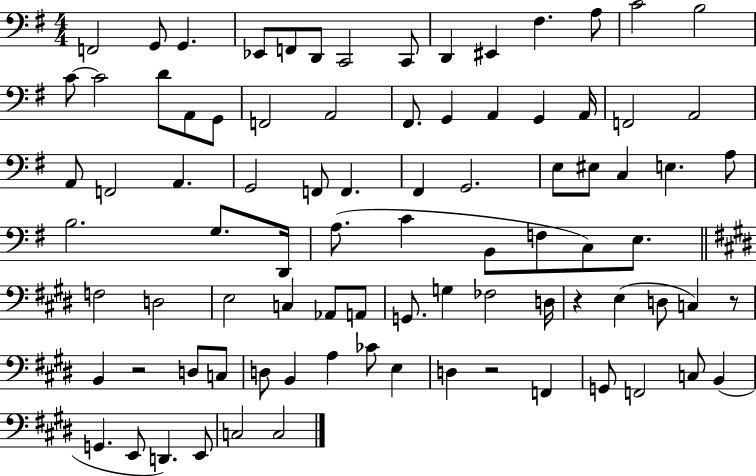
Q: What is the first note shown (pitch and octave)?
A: F2